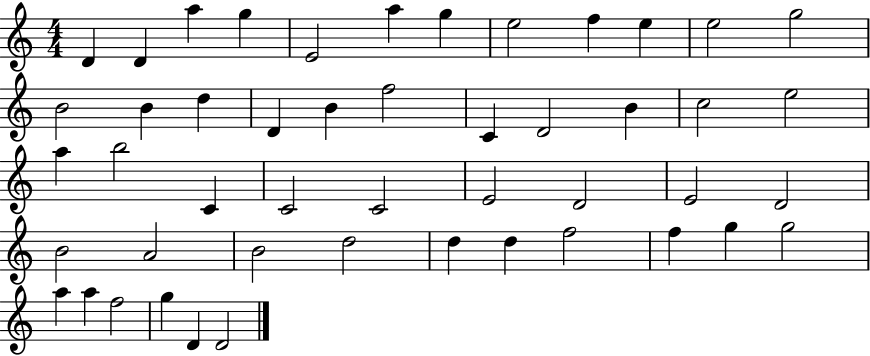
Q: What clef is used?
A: treble